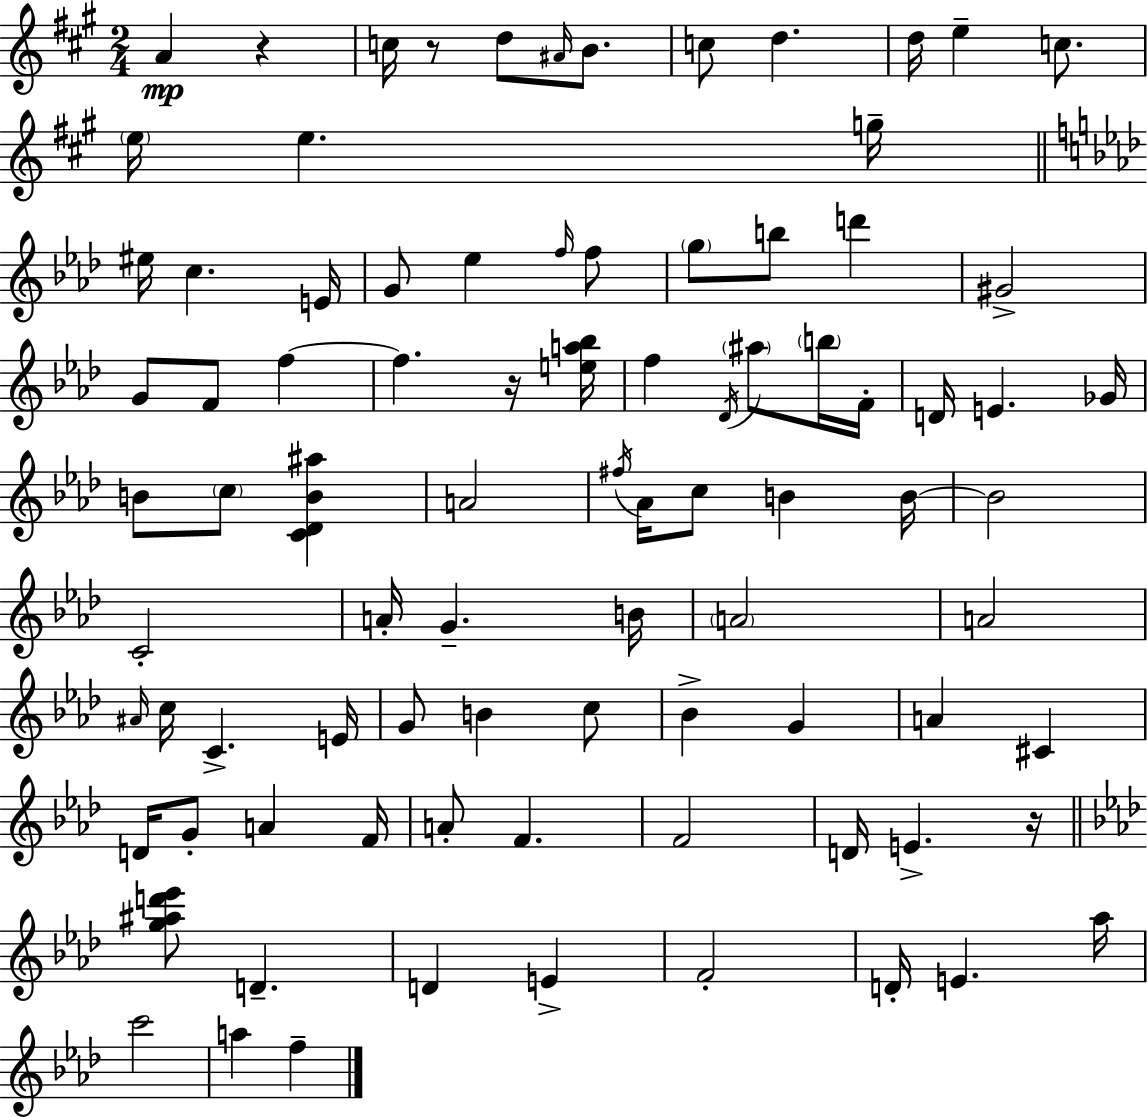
X:1
T:
M:2/4
L:1/8
K:A
!mp!A2 z2 | =c/2 z d {^A/2} B3/2 | =c d3 | d/2 !tenuto!e2 =c3/2 |
e/2 e3 !tenuto!=g/2 ||
K:Fm
^e/2 c3 =E/2 | G e2 {f/2} f | g =b =d'2 | !accent!^G4 |
G F f2- | f3 z/2 [=e=ab]/2 | f2 {/D/2} ^a =b/2 .F/2 | =D/2 =E3 _G/2 |
=B c [CD=B^a]2 | =A4 | {/^f/2} A/2 c =B2 =B/2- | =B4 |
.C4 | .=A/2 !tenuto!G3 =B/2 | =A4 | =A4 |
{^A/2} c/2 !accent!C3 =E/2 | G =B2 c | !accent!B2 G2 | =A2 ^C2 |
=D/2 .G =A2 F/2 | .=A F3 | F4 | =D/2 !accent!=E3 z/2 ||
K:Fm
[g^a=d'e'] !tenuto!=D3 | =D2 !accent!=E2 | .F4 | .=D/2 =E3 a/2 |
c'4 | =a2 !tenuto!f2 |]